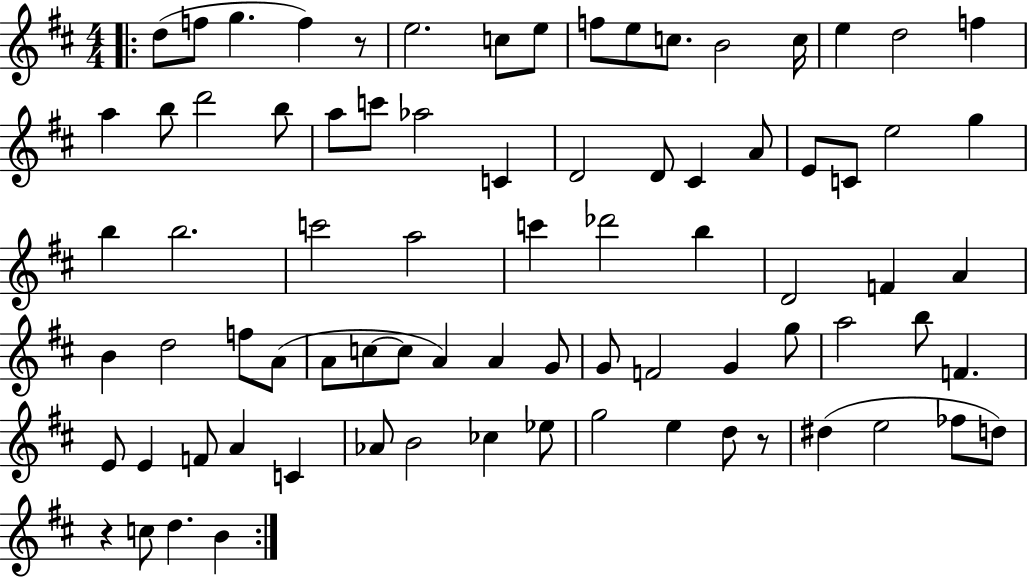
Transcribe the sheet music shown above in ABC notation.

X:1
T:
M:4/4
L:1/8
K:D
|: (d =f g3 =f2) z | e6 =c e | =f e =c3/2 B4 =c/2 | e2 d4 =f2 |
a2 b d'4 b | a =c' _a4 =C2 | D4 D C2 A | E =C e4 g2 |
b2 b6 | =c'4 a4 | =c'2 _d'4 b2 | D4 =F2 A2 |
B2 d4 =f (A | A =c- =c A2) A2 G | G =F4 G2 g | a4 b =F3 |
E E2 =F A2 =C2 | _A B4 _c2 _e | g4 e2 d z | (^d2 e4 _f =d) |
z2 =c d3 B2 :|